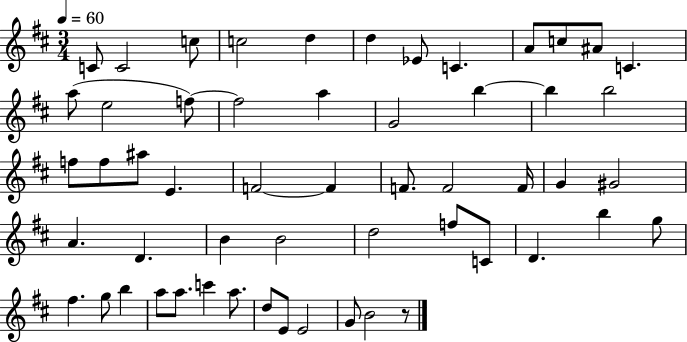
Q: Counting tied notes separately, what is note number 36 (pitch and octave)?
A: B4